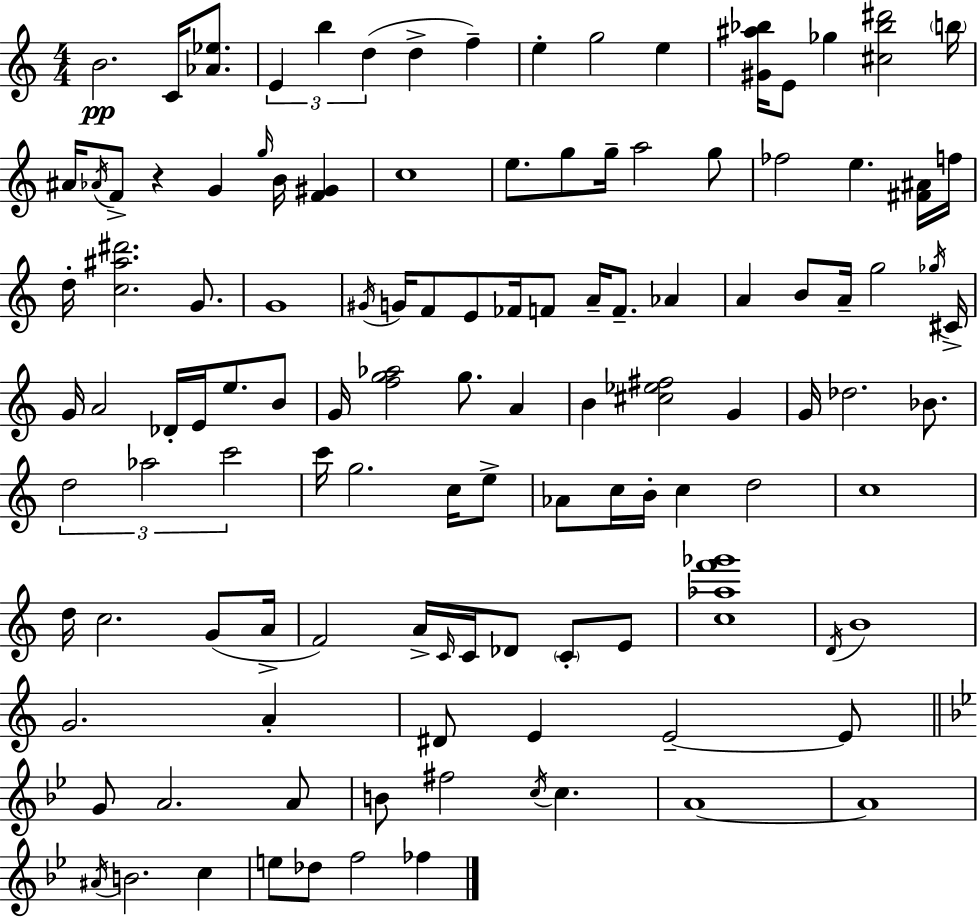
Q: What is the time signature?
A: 4/4